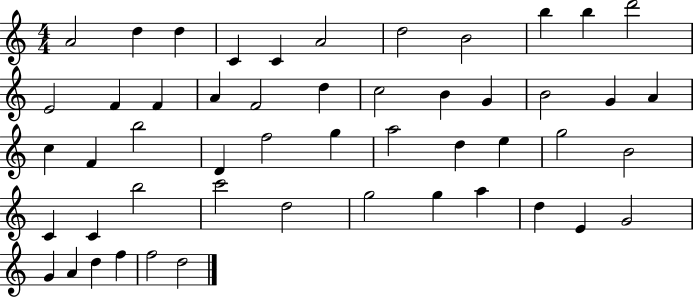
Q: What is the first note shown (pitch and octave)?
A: A4